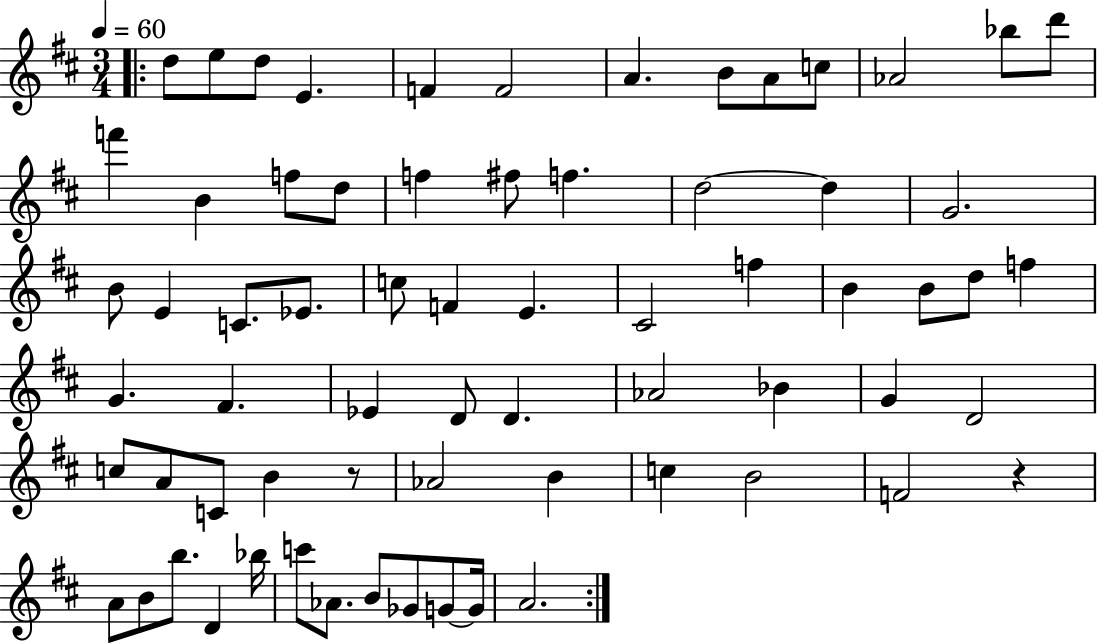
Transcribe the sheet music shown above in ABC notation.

X:1
T:
M:3/4
L:1/8
Q:1/4=60
K:D
|: d e d E3 | =F2 =F4 | A3 B A =c | _A4 _b d' |
=f'2 B2 =f d | =f2 ^f =f3 | d4- d2 | G6 |
B E2 =C3/2 _E3/2 | =c =F2 E3 | C4 =f2 | B2 B d =f2 |
G3 F3 | _E2 D D3 | _A4 _B2 | G2 D4 |
=c A =C B2 z | _A4 B2 | =c2 B4 | =F4 z2 |
A B b3/2 D2 _b/2 | =c' _A3/2 B _G =G- =G/2 | A6 :|